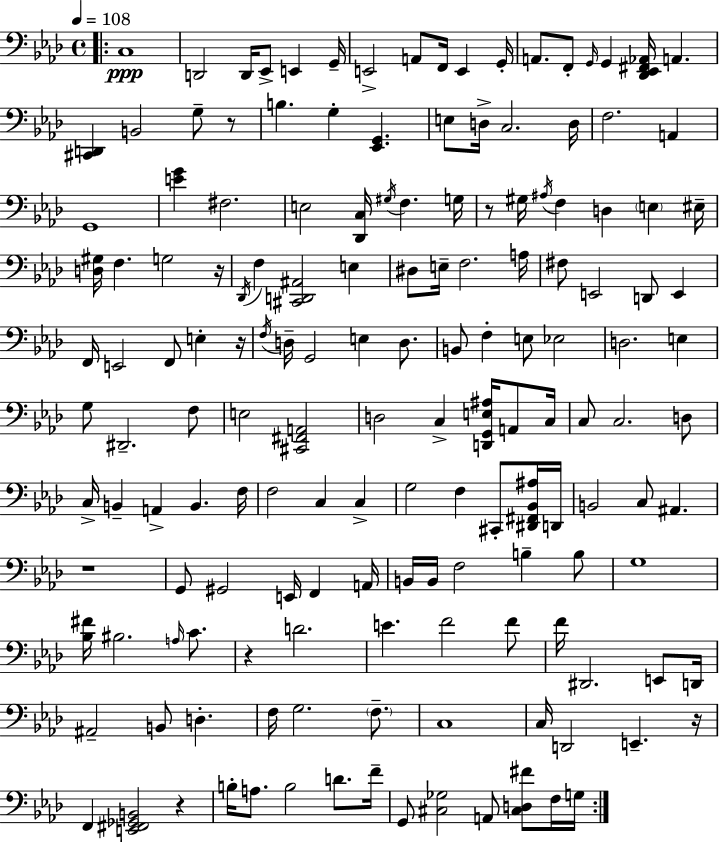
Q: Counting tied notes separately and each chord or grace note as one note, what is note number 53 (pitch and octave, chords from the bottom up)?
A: F3